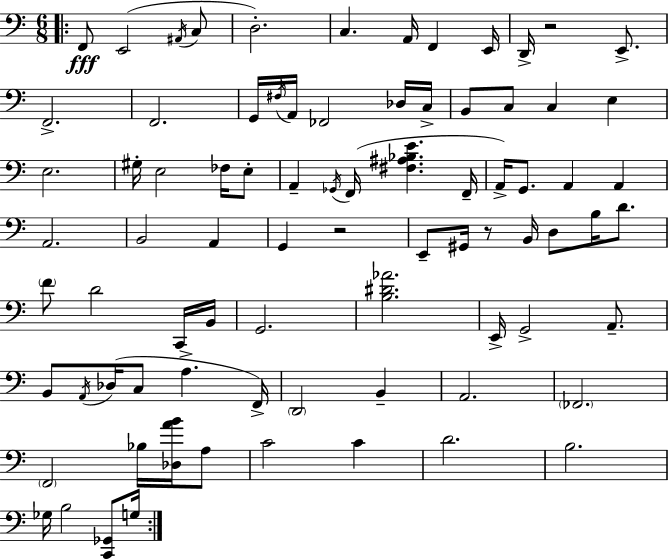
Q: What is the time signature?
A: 6/8